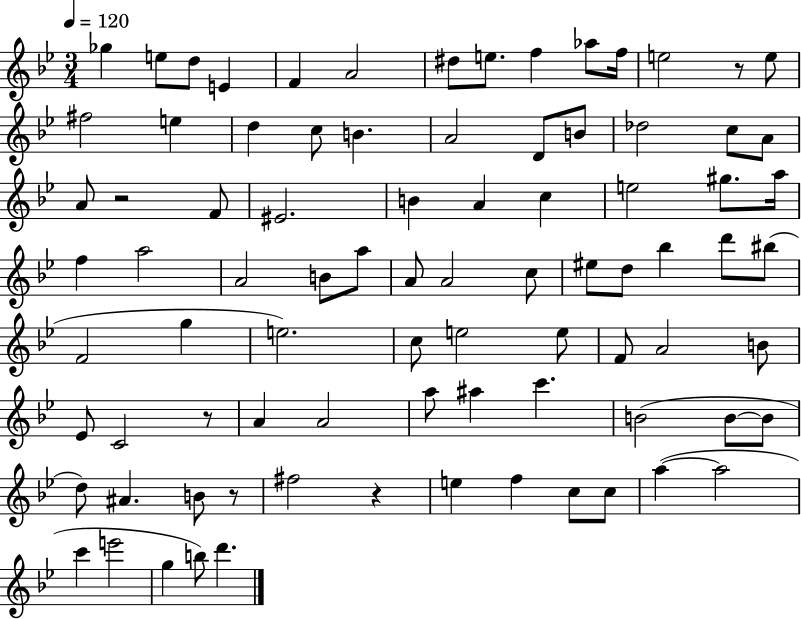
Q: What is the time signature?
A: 3/4